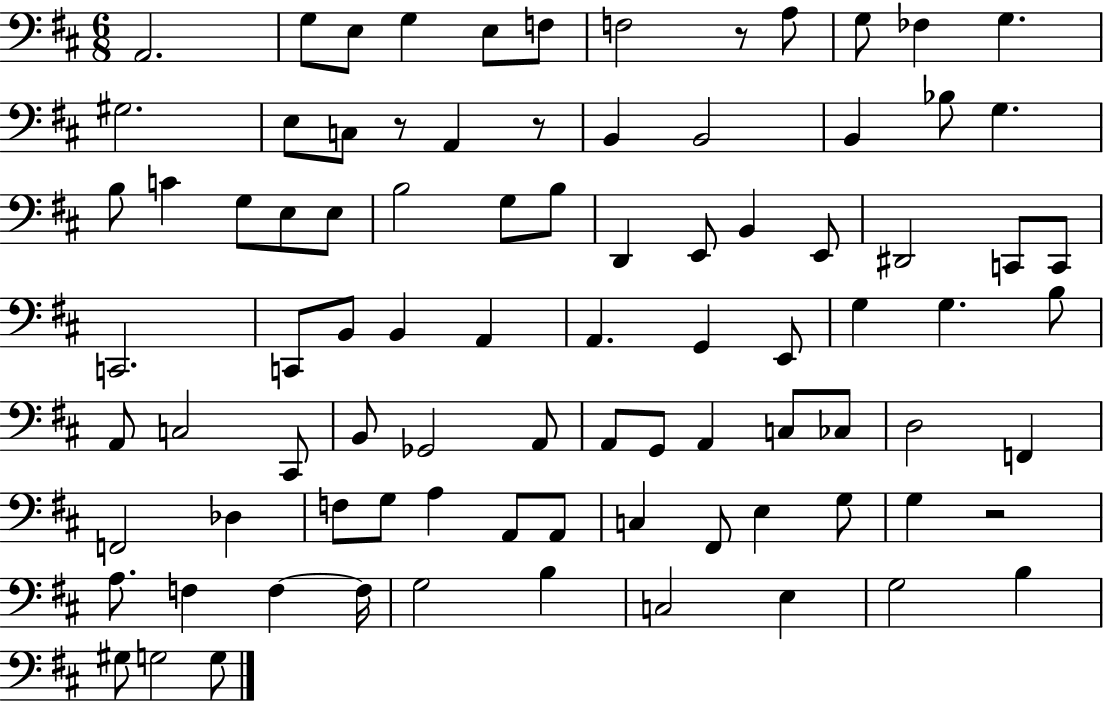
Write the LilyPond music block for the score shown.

{
  \clef bass
  \numericTimeSignature
  \time 6/8
  \key d \major
  a,2. | g8 e8 g4 e8 f8 | f2 r8 a8 | g8 fes4 g4. | \break gis2. | e8 c8 r8 a,4 r8 | b,4 b,2 | b,4 bes8 g4. | \break b8 c'4 g8 e8 e8 | b2 g8 b8 | d,4 e,8 b,4 e,8 | dis,2 c,8 c,8 | \break c,2. | c,8 b,8 b,4 a,4 | a,4. g,4 e,8 | g4 g4. b8 | \break a,8 c2 cis,8 | b,8 ges,2 a,8 | a,8 g,8 a,4 c8 ces8 | d2 f,4 | \break f,2 des4 | f8 g8 a4 a,8 a,8 | c4 fis,8 e4 g8 | g4 r2 | \break a8. f4 f4~ f16 | g2 b4 | c2 e4 | g2 b4 | \break gis8 g2 g8 | \bar "|."
}